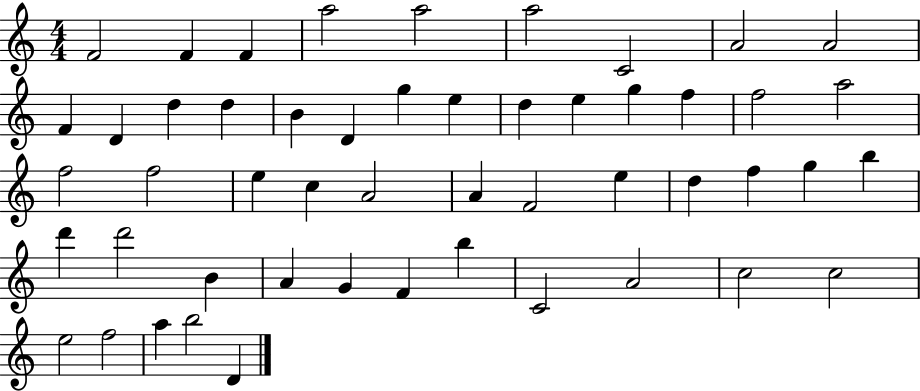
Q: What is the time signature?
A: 4/4